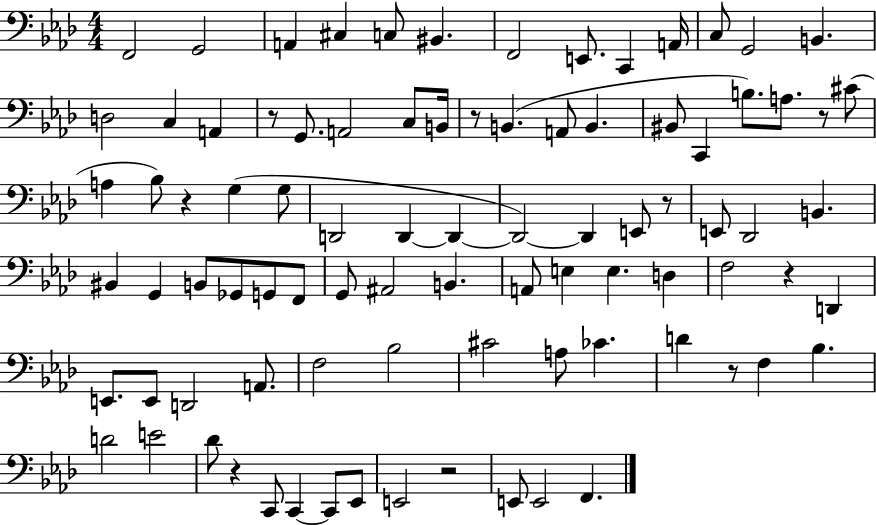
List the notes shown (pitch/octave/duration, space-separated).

F2/h G2/h A2/q C#3/q C3/e B#2/q. F2/h E2/e. C2/q A2/s C3/e G2/h B2/q. D3/h C3/q A2/q R/e G2/e. A2/h C3/e B2/s R/e B2/q. A2/e B2/q. B#2/e C2/q B3/e. A3/e. R/e C#4/e A3/q Bb3/e R/q G3/q G3/e D2/h D2/q D2/q D2/h D2/q E2/e R/e E2/e Db2/h B2/q. B#2/q G2/q B2/e Gb2/e G2/e F2/e G2/e A#2/h B2/q. A2/e E3/q E3/q. D3/q F3/h R/q D2/q E2/e. E2/e D2/h A2/e. F3/h Bb3/h C#4/h A3/e Cb4/q. D4/q R/e F3/q Bb3/q. D4/h E4/h Db4/e R/q C2/e C2/q C2/e Eb2/e E2/h R/h E2/e E2/h F2/q.